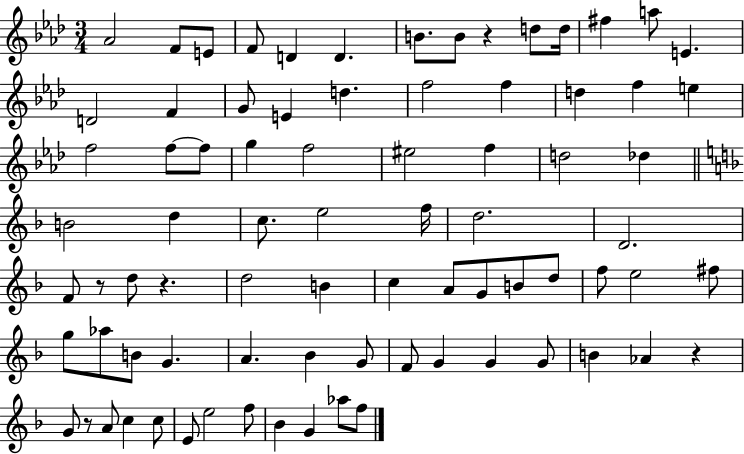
Ab4/h F4/e E4/e F4/e D4/q D4/q. B4/e. B4/e R/q D5/e D5/s F#5/q A5/e E4/q. D4/h F4/q G4/e E4/q D5/q. F5/h F5/q D5/q F5/q E5/q F5/h F5/e F5/e G5/q F5/h E#5/h F5/q D5/h Db5/q B4/h D5/q C5/e. E5/h F5/s D5/h. D4/h. F4/e R/e D5/e R/q. D5/h B4/q C5/q A4/e G4/e B4/e D5/e F5/e E5/h F#5/e G5/e Ab5/e B4/e G4/q. A4/q. Bb4/q G4/e F4/e G4/q G4/q G4/e B4/q Ab4/q R/q G4/e R/e A4/e C5/q C5/e E4/e E5/h F5/e Bb4/q G4/q Ab5/e F5/e